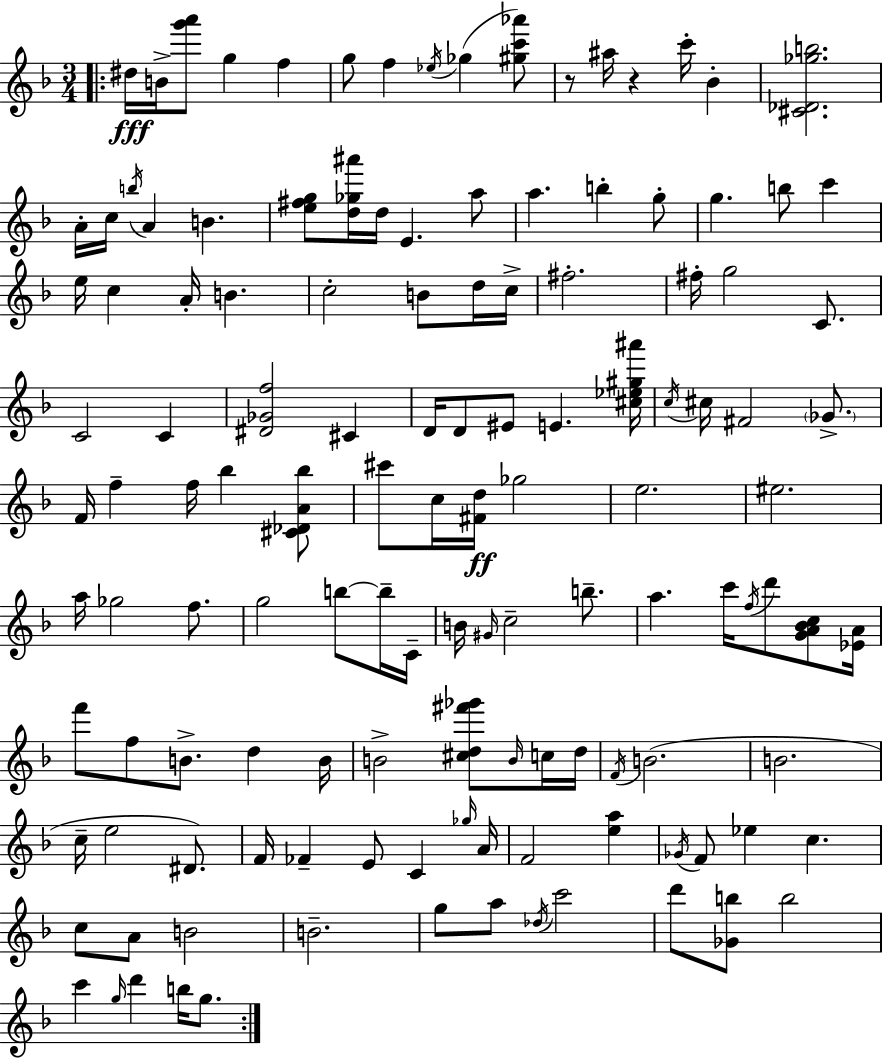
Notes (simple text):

D#5/s B4/s [G6,A6]/e G5/q F5/q G5/e F5/q {Eb5/s} Gb5/q [G#5,C6,Ab6]/e R/e A#5/s R/q C6/s Bb4/q [C#4,Db4,Gb5,B5]/h. A4/s C5/s {B5/s} A4/q B4/q. [E5,F#5,G5]/e [D5,Gb5,A#6]/s D5/s E4/q. A5/e A5/q. B5/q G5/e G5/q. B5/e C6/q E5/s C5/q A4/s B4/q. C5/h B4/e D5/s C5/s F#5/h. F#5/s G5/h C4/e. C4/h C4/q [D#4,Gb4,F5]/h C#4/q D4/s D4/e E#4/e E4/q. [C#5,Eb5,G#5,A#6]/s {C5/s} C#5/s F#4/h Gb4/e. F4/s F5/q F5/s Bb5/q [C#4,Db4,A4,Bb5]/e C#6/e C5/s [F#4,D5]/s Gb5/h E5/h. E#5/h. A5/s Gb5/h F5/e. G5/h B5/e B5/s C4/s B4/s {G#4/s} C5/h B5/e. A5/q. C6/s {F5/s} D6/e [G4,A4,Bb4,C5]/e [Eb4,A4]/s F6/e F5/e B4/e. D5/q B4/s B4/h [C#5,D5,F#6,Gb6]/e {B4/s} C5/s D5/s {F4/s} B4/h. B4/h. C5/s E5/h D#4/e. F4/s Fb4/q E4/e C4/q {Gb5/s} A4/s F4/h [E5,A5]/q {Gb4/s} F4/e Eb5/q C5/q. C5/e A4/e B4/h B4/h. G5/e A5/e {Db5/s} C6/h D6/e [Gb4,B5]/e B5/h C6/q {G5/s} D6/q B5/s G5/e.